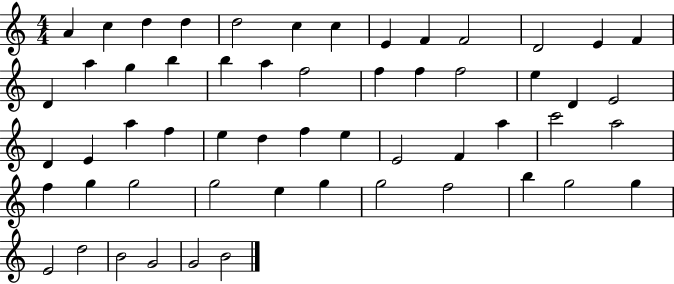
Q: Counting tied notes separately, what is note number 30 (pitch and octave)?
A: F5